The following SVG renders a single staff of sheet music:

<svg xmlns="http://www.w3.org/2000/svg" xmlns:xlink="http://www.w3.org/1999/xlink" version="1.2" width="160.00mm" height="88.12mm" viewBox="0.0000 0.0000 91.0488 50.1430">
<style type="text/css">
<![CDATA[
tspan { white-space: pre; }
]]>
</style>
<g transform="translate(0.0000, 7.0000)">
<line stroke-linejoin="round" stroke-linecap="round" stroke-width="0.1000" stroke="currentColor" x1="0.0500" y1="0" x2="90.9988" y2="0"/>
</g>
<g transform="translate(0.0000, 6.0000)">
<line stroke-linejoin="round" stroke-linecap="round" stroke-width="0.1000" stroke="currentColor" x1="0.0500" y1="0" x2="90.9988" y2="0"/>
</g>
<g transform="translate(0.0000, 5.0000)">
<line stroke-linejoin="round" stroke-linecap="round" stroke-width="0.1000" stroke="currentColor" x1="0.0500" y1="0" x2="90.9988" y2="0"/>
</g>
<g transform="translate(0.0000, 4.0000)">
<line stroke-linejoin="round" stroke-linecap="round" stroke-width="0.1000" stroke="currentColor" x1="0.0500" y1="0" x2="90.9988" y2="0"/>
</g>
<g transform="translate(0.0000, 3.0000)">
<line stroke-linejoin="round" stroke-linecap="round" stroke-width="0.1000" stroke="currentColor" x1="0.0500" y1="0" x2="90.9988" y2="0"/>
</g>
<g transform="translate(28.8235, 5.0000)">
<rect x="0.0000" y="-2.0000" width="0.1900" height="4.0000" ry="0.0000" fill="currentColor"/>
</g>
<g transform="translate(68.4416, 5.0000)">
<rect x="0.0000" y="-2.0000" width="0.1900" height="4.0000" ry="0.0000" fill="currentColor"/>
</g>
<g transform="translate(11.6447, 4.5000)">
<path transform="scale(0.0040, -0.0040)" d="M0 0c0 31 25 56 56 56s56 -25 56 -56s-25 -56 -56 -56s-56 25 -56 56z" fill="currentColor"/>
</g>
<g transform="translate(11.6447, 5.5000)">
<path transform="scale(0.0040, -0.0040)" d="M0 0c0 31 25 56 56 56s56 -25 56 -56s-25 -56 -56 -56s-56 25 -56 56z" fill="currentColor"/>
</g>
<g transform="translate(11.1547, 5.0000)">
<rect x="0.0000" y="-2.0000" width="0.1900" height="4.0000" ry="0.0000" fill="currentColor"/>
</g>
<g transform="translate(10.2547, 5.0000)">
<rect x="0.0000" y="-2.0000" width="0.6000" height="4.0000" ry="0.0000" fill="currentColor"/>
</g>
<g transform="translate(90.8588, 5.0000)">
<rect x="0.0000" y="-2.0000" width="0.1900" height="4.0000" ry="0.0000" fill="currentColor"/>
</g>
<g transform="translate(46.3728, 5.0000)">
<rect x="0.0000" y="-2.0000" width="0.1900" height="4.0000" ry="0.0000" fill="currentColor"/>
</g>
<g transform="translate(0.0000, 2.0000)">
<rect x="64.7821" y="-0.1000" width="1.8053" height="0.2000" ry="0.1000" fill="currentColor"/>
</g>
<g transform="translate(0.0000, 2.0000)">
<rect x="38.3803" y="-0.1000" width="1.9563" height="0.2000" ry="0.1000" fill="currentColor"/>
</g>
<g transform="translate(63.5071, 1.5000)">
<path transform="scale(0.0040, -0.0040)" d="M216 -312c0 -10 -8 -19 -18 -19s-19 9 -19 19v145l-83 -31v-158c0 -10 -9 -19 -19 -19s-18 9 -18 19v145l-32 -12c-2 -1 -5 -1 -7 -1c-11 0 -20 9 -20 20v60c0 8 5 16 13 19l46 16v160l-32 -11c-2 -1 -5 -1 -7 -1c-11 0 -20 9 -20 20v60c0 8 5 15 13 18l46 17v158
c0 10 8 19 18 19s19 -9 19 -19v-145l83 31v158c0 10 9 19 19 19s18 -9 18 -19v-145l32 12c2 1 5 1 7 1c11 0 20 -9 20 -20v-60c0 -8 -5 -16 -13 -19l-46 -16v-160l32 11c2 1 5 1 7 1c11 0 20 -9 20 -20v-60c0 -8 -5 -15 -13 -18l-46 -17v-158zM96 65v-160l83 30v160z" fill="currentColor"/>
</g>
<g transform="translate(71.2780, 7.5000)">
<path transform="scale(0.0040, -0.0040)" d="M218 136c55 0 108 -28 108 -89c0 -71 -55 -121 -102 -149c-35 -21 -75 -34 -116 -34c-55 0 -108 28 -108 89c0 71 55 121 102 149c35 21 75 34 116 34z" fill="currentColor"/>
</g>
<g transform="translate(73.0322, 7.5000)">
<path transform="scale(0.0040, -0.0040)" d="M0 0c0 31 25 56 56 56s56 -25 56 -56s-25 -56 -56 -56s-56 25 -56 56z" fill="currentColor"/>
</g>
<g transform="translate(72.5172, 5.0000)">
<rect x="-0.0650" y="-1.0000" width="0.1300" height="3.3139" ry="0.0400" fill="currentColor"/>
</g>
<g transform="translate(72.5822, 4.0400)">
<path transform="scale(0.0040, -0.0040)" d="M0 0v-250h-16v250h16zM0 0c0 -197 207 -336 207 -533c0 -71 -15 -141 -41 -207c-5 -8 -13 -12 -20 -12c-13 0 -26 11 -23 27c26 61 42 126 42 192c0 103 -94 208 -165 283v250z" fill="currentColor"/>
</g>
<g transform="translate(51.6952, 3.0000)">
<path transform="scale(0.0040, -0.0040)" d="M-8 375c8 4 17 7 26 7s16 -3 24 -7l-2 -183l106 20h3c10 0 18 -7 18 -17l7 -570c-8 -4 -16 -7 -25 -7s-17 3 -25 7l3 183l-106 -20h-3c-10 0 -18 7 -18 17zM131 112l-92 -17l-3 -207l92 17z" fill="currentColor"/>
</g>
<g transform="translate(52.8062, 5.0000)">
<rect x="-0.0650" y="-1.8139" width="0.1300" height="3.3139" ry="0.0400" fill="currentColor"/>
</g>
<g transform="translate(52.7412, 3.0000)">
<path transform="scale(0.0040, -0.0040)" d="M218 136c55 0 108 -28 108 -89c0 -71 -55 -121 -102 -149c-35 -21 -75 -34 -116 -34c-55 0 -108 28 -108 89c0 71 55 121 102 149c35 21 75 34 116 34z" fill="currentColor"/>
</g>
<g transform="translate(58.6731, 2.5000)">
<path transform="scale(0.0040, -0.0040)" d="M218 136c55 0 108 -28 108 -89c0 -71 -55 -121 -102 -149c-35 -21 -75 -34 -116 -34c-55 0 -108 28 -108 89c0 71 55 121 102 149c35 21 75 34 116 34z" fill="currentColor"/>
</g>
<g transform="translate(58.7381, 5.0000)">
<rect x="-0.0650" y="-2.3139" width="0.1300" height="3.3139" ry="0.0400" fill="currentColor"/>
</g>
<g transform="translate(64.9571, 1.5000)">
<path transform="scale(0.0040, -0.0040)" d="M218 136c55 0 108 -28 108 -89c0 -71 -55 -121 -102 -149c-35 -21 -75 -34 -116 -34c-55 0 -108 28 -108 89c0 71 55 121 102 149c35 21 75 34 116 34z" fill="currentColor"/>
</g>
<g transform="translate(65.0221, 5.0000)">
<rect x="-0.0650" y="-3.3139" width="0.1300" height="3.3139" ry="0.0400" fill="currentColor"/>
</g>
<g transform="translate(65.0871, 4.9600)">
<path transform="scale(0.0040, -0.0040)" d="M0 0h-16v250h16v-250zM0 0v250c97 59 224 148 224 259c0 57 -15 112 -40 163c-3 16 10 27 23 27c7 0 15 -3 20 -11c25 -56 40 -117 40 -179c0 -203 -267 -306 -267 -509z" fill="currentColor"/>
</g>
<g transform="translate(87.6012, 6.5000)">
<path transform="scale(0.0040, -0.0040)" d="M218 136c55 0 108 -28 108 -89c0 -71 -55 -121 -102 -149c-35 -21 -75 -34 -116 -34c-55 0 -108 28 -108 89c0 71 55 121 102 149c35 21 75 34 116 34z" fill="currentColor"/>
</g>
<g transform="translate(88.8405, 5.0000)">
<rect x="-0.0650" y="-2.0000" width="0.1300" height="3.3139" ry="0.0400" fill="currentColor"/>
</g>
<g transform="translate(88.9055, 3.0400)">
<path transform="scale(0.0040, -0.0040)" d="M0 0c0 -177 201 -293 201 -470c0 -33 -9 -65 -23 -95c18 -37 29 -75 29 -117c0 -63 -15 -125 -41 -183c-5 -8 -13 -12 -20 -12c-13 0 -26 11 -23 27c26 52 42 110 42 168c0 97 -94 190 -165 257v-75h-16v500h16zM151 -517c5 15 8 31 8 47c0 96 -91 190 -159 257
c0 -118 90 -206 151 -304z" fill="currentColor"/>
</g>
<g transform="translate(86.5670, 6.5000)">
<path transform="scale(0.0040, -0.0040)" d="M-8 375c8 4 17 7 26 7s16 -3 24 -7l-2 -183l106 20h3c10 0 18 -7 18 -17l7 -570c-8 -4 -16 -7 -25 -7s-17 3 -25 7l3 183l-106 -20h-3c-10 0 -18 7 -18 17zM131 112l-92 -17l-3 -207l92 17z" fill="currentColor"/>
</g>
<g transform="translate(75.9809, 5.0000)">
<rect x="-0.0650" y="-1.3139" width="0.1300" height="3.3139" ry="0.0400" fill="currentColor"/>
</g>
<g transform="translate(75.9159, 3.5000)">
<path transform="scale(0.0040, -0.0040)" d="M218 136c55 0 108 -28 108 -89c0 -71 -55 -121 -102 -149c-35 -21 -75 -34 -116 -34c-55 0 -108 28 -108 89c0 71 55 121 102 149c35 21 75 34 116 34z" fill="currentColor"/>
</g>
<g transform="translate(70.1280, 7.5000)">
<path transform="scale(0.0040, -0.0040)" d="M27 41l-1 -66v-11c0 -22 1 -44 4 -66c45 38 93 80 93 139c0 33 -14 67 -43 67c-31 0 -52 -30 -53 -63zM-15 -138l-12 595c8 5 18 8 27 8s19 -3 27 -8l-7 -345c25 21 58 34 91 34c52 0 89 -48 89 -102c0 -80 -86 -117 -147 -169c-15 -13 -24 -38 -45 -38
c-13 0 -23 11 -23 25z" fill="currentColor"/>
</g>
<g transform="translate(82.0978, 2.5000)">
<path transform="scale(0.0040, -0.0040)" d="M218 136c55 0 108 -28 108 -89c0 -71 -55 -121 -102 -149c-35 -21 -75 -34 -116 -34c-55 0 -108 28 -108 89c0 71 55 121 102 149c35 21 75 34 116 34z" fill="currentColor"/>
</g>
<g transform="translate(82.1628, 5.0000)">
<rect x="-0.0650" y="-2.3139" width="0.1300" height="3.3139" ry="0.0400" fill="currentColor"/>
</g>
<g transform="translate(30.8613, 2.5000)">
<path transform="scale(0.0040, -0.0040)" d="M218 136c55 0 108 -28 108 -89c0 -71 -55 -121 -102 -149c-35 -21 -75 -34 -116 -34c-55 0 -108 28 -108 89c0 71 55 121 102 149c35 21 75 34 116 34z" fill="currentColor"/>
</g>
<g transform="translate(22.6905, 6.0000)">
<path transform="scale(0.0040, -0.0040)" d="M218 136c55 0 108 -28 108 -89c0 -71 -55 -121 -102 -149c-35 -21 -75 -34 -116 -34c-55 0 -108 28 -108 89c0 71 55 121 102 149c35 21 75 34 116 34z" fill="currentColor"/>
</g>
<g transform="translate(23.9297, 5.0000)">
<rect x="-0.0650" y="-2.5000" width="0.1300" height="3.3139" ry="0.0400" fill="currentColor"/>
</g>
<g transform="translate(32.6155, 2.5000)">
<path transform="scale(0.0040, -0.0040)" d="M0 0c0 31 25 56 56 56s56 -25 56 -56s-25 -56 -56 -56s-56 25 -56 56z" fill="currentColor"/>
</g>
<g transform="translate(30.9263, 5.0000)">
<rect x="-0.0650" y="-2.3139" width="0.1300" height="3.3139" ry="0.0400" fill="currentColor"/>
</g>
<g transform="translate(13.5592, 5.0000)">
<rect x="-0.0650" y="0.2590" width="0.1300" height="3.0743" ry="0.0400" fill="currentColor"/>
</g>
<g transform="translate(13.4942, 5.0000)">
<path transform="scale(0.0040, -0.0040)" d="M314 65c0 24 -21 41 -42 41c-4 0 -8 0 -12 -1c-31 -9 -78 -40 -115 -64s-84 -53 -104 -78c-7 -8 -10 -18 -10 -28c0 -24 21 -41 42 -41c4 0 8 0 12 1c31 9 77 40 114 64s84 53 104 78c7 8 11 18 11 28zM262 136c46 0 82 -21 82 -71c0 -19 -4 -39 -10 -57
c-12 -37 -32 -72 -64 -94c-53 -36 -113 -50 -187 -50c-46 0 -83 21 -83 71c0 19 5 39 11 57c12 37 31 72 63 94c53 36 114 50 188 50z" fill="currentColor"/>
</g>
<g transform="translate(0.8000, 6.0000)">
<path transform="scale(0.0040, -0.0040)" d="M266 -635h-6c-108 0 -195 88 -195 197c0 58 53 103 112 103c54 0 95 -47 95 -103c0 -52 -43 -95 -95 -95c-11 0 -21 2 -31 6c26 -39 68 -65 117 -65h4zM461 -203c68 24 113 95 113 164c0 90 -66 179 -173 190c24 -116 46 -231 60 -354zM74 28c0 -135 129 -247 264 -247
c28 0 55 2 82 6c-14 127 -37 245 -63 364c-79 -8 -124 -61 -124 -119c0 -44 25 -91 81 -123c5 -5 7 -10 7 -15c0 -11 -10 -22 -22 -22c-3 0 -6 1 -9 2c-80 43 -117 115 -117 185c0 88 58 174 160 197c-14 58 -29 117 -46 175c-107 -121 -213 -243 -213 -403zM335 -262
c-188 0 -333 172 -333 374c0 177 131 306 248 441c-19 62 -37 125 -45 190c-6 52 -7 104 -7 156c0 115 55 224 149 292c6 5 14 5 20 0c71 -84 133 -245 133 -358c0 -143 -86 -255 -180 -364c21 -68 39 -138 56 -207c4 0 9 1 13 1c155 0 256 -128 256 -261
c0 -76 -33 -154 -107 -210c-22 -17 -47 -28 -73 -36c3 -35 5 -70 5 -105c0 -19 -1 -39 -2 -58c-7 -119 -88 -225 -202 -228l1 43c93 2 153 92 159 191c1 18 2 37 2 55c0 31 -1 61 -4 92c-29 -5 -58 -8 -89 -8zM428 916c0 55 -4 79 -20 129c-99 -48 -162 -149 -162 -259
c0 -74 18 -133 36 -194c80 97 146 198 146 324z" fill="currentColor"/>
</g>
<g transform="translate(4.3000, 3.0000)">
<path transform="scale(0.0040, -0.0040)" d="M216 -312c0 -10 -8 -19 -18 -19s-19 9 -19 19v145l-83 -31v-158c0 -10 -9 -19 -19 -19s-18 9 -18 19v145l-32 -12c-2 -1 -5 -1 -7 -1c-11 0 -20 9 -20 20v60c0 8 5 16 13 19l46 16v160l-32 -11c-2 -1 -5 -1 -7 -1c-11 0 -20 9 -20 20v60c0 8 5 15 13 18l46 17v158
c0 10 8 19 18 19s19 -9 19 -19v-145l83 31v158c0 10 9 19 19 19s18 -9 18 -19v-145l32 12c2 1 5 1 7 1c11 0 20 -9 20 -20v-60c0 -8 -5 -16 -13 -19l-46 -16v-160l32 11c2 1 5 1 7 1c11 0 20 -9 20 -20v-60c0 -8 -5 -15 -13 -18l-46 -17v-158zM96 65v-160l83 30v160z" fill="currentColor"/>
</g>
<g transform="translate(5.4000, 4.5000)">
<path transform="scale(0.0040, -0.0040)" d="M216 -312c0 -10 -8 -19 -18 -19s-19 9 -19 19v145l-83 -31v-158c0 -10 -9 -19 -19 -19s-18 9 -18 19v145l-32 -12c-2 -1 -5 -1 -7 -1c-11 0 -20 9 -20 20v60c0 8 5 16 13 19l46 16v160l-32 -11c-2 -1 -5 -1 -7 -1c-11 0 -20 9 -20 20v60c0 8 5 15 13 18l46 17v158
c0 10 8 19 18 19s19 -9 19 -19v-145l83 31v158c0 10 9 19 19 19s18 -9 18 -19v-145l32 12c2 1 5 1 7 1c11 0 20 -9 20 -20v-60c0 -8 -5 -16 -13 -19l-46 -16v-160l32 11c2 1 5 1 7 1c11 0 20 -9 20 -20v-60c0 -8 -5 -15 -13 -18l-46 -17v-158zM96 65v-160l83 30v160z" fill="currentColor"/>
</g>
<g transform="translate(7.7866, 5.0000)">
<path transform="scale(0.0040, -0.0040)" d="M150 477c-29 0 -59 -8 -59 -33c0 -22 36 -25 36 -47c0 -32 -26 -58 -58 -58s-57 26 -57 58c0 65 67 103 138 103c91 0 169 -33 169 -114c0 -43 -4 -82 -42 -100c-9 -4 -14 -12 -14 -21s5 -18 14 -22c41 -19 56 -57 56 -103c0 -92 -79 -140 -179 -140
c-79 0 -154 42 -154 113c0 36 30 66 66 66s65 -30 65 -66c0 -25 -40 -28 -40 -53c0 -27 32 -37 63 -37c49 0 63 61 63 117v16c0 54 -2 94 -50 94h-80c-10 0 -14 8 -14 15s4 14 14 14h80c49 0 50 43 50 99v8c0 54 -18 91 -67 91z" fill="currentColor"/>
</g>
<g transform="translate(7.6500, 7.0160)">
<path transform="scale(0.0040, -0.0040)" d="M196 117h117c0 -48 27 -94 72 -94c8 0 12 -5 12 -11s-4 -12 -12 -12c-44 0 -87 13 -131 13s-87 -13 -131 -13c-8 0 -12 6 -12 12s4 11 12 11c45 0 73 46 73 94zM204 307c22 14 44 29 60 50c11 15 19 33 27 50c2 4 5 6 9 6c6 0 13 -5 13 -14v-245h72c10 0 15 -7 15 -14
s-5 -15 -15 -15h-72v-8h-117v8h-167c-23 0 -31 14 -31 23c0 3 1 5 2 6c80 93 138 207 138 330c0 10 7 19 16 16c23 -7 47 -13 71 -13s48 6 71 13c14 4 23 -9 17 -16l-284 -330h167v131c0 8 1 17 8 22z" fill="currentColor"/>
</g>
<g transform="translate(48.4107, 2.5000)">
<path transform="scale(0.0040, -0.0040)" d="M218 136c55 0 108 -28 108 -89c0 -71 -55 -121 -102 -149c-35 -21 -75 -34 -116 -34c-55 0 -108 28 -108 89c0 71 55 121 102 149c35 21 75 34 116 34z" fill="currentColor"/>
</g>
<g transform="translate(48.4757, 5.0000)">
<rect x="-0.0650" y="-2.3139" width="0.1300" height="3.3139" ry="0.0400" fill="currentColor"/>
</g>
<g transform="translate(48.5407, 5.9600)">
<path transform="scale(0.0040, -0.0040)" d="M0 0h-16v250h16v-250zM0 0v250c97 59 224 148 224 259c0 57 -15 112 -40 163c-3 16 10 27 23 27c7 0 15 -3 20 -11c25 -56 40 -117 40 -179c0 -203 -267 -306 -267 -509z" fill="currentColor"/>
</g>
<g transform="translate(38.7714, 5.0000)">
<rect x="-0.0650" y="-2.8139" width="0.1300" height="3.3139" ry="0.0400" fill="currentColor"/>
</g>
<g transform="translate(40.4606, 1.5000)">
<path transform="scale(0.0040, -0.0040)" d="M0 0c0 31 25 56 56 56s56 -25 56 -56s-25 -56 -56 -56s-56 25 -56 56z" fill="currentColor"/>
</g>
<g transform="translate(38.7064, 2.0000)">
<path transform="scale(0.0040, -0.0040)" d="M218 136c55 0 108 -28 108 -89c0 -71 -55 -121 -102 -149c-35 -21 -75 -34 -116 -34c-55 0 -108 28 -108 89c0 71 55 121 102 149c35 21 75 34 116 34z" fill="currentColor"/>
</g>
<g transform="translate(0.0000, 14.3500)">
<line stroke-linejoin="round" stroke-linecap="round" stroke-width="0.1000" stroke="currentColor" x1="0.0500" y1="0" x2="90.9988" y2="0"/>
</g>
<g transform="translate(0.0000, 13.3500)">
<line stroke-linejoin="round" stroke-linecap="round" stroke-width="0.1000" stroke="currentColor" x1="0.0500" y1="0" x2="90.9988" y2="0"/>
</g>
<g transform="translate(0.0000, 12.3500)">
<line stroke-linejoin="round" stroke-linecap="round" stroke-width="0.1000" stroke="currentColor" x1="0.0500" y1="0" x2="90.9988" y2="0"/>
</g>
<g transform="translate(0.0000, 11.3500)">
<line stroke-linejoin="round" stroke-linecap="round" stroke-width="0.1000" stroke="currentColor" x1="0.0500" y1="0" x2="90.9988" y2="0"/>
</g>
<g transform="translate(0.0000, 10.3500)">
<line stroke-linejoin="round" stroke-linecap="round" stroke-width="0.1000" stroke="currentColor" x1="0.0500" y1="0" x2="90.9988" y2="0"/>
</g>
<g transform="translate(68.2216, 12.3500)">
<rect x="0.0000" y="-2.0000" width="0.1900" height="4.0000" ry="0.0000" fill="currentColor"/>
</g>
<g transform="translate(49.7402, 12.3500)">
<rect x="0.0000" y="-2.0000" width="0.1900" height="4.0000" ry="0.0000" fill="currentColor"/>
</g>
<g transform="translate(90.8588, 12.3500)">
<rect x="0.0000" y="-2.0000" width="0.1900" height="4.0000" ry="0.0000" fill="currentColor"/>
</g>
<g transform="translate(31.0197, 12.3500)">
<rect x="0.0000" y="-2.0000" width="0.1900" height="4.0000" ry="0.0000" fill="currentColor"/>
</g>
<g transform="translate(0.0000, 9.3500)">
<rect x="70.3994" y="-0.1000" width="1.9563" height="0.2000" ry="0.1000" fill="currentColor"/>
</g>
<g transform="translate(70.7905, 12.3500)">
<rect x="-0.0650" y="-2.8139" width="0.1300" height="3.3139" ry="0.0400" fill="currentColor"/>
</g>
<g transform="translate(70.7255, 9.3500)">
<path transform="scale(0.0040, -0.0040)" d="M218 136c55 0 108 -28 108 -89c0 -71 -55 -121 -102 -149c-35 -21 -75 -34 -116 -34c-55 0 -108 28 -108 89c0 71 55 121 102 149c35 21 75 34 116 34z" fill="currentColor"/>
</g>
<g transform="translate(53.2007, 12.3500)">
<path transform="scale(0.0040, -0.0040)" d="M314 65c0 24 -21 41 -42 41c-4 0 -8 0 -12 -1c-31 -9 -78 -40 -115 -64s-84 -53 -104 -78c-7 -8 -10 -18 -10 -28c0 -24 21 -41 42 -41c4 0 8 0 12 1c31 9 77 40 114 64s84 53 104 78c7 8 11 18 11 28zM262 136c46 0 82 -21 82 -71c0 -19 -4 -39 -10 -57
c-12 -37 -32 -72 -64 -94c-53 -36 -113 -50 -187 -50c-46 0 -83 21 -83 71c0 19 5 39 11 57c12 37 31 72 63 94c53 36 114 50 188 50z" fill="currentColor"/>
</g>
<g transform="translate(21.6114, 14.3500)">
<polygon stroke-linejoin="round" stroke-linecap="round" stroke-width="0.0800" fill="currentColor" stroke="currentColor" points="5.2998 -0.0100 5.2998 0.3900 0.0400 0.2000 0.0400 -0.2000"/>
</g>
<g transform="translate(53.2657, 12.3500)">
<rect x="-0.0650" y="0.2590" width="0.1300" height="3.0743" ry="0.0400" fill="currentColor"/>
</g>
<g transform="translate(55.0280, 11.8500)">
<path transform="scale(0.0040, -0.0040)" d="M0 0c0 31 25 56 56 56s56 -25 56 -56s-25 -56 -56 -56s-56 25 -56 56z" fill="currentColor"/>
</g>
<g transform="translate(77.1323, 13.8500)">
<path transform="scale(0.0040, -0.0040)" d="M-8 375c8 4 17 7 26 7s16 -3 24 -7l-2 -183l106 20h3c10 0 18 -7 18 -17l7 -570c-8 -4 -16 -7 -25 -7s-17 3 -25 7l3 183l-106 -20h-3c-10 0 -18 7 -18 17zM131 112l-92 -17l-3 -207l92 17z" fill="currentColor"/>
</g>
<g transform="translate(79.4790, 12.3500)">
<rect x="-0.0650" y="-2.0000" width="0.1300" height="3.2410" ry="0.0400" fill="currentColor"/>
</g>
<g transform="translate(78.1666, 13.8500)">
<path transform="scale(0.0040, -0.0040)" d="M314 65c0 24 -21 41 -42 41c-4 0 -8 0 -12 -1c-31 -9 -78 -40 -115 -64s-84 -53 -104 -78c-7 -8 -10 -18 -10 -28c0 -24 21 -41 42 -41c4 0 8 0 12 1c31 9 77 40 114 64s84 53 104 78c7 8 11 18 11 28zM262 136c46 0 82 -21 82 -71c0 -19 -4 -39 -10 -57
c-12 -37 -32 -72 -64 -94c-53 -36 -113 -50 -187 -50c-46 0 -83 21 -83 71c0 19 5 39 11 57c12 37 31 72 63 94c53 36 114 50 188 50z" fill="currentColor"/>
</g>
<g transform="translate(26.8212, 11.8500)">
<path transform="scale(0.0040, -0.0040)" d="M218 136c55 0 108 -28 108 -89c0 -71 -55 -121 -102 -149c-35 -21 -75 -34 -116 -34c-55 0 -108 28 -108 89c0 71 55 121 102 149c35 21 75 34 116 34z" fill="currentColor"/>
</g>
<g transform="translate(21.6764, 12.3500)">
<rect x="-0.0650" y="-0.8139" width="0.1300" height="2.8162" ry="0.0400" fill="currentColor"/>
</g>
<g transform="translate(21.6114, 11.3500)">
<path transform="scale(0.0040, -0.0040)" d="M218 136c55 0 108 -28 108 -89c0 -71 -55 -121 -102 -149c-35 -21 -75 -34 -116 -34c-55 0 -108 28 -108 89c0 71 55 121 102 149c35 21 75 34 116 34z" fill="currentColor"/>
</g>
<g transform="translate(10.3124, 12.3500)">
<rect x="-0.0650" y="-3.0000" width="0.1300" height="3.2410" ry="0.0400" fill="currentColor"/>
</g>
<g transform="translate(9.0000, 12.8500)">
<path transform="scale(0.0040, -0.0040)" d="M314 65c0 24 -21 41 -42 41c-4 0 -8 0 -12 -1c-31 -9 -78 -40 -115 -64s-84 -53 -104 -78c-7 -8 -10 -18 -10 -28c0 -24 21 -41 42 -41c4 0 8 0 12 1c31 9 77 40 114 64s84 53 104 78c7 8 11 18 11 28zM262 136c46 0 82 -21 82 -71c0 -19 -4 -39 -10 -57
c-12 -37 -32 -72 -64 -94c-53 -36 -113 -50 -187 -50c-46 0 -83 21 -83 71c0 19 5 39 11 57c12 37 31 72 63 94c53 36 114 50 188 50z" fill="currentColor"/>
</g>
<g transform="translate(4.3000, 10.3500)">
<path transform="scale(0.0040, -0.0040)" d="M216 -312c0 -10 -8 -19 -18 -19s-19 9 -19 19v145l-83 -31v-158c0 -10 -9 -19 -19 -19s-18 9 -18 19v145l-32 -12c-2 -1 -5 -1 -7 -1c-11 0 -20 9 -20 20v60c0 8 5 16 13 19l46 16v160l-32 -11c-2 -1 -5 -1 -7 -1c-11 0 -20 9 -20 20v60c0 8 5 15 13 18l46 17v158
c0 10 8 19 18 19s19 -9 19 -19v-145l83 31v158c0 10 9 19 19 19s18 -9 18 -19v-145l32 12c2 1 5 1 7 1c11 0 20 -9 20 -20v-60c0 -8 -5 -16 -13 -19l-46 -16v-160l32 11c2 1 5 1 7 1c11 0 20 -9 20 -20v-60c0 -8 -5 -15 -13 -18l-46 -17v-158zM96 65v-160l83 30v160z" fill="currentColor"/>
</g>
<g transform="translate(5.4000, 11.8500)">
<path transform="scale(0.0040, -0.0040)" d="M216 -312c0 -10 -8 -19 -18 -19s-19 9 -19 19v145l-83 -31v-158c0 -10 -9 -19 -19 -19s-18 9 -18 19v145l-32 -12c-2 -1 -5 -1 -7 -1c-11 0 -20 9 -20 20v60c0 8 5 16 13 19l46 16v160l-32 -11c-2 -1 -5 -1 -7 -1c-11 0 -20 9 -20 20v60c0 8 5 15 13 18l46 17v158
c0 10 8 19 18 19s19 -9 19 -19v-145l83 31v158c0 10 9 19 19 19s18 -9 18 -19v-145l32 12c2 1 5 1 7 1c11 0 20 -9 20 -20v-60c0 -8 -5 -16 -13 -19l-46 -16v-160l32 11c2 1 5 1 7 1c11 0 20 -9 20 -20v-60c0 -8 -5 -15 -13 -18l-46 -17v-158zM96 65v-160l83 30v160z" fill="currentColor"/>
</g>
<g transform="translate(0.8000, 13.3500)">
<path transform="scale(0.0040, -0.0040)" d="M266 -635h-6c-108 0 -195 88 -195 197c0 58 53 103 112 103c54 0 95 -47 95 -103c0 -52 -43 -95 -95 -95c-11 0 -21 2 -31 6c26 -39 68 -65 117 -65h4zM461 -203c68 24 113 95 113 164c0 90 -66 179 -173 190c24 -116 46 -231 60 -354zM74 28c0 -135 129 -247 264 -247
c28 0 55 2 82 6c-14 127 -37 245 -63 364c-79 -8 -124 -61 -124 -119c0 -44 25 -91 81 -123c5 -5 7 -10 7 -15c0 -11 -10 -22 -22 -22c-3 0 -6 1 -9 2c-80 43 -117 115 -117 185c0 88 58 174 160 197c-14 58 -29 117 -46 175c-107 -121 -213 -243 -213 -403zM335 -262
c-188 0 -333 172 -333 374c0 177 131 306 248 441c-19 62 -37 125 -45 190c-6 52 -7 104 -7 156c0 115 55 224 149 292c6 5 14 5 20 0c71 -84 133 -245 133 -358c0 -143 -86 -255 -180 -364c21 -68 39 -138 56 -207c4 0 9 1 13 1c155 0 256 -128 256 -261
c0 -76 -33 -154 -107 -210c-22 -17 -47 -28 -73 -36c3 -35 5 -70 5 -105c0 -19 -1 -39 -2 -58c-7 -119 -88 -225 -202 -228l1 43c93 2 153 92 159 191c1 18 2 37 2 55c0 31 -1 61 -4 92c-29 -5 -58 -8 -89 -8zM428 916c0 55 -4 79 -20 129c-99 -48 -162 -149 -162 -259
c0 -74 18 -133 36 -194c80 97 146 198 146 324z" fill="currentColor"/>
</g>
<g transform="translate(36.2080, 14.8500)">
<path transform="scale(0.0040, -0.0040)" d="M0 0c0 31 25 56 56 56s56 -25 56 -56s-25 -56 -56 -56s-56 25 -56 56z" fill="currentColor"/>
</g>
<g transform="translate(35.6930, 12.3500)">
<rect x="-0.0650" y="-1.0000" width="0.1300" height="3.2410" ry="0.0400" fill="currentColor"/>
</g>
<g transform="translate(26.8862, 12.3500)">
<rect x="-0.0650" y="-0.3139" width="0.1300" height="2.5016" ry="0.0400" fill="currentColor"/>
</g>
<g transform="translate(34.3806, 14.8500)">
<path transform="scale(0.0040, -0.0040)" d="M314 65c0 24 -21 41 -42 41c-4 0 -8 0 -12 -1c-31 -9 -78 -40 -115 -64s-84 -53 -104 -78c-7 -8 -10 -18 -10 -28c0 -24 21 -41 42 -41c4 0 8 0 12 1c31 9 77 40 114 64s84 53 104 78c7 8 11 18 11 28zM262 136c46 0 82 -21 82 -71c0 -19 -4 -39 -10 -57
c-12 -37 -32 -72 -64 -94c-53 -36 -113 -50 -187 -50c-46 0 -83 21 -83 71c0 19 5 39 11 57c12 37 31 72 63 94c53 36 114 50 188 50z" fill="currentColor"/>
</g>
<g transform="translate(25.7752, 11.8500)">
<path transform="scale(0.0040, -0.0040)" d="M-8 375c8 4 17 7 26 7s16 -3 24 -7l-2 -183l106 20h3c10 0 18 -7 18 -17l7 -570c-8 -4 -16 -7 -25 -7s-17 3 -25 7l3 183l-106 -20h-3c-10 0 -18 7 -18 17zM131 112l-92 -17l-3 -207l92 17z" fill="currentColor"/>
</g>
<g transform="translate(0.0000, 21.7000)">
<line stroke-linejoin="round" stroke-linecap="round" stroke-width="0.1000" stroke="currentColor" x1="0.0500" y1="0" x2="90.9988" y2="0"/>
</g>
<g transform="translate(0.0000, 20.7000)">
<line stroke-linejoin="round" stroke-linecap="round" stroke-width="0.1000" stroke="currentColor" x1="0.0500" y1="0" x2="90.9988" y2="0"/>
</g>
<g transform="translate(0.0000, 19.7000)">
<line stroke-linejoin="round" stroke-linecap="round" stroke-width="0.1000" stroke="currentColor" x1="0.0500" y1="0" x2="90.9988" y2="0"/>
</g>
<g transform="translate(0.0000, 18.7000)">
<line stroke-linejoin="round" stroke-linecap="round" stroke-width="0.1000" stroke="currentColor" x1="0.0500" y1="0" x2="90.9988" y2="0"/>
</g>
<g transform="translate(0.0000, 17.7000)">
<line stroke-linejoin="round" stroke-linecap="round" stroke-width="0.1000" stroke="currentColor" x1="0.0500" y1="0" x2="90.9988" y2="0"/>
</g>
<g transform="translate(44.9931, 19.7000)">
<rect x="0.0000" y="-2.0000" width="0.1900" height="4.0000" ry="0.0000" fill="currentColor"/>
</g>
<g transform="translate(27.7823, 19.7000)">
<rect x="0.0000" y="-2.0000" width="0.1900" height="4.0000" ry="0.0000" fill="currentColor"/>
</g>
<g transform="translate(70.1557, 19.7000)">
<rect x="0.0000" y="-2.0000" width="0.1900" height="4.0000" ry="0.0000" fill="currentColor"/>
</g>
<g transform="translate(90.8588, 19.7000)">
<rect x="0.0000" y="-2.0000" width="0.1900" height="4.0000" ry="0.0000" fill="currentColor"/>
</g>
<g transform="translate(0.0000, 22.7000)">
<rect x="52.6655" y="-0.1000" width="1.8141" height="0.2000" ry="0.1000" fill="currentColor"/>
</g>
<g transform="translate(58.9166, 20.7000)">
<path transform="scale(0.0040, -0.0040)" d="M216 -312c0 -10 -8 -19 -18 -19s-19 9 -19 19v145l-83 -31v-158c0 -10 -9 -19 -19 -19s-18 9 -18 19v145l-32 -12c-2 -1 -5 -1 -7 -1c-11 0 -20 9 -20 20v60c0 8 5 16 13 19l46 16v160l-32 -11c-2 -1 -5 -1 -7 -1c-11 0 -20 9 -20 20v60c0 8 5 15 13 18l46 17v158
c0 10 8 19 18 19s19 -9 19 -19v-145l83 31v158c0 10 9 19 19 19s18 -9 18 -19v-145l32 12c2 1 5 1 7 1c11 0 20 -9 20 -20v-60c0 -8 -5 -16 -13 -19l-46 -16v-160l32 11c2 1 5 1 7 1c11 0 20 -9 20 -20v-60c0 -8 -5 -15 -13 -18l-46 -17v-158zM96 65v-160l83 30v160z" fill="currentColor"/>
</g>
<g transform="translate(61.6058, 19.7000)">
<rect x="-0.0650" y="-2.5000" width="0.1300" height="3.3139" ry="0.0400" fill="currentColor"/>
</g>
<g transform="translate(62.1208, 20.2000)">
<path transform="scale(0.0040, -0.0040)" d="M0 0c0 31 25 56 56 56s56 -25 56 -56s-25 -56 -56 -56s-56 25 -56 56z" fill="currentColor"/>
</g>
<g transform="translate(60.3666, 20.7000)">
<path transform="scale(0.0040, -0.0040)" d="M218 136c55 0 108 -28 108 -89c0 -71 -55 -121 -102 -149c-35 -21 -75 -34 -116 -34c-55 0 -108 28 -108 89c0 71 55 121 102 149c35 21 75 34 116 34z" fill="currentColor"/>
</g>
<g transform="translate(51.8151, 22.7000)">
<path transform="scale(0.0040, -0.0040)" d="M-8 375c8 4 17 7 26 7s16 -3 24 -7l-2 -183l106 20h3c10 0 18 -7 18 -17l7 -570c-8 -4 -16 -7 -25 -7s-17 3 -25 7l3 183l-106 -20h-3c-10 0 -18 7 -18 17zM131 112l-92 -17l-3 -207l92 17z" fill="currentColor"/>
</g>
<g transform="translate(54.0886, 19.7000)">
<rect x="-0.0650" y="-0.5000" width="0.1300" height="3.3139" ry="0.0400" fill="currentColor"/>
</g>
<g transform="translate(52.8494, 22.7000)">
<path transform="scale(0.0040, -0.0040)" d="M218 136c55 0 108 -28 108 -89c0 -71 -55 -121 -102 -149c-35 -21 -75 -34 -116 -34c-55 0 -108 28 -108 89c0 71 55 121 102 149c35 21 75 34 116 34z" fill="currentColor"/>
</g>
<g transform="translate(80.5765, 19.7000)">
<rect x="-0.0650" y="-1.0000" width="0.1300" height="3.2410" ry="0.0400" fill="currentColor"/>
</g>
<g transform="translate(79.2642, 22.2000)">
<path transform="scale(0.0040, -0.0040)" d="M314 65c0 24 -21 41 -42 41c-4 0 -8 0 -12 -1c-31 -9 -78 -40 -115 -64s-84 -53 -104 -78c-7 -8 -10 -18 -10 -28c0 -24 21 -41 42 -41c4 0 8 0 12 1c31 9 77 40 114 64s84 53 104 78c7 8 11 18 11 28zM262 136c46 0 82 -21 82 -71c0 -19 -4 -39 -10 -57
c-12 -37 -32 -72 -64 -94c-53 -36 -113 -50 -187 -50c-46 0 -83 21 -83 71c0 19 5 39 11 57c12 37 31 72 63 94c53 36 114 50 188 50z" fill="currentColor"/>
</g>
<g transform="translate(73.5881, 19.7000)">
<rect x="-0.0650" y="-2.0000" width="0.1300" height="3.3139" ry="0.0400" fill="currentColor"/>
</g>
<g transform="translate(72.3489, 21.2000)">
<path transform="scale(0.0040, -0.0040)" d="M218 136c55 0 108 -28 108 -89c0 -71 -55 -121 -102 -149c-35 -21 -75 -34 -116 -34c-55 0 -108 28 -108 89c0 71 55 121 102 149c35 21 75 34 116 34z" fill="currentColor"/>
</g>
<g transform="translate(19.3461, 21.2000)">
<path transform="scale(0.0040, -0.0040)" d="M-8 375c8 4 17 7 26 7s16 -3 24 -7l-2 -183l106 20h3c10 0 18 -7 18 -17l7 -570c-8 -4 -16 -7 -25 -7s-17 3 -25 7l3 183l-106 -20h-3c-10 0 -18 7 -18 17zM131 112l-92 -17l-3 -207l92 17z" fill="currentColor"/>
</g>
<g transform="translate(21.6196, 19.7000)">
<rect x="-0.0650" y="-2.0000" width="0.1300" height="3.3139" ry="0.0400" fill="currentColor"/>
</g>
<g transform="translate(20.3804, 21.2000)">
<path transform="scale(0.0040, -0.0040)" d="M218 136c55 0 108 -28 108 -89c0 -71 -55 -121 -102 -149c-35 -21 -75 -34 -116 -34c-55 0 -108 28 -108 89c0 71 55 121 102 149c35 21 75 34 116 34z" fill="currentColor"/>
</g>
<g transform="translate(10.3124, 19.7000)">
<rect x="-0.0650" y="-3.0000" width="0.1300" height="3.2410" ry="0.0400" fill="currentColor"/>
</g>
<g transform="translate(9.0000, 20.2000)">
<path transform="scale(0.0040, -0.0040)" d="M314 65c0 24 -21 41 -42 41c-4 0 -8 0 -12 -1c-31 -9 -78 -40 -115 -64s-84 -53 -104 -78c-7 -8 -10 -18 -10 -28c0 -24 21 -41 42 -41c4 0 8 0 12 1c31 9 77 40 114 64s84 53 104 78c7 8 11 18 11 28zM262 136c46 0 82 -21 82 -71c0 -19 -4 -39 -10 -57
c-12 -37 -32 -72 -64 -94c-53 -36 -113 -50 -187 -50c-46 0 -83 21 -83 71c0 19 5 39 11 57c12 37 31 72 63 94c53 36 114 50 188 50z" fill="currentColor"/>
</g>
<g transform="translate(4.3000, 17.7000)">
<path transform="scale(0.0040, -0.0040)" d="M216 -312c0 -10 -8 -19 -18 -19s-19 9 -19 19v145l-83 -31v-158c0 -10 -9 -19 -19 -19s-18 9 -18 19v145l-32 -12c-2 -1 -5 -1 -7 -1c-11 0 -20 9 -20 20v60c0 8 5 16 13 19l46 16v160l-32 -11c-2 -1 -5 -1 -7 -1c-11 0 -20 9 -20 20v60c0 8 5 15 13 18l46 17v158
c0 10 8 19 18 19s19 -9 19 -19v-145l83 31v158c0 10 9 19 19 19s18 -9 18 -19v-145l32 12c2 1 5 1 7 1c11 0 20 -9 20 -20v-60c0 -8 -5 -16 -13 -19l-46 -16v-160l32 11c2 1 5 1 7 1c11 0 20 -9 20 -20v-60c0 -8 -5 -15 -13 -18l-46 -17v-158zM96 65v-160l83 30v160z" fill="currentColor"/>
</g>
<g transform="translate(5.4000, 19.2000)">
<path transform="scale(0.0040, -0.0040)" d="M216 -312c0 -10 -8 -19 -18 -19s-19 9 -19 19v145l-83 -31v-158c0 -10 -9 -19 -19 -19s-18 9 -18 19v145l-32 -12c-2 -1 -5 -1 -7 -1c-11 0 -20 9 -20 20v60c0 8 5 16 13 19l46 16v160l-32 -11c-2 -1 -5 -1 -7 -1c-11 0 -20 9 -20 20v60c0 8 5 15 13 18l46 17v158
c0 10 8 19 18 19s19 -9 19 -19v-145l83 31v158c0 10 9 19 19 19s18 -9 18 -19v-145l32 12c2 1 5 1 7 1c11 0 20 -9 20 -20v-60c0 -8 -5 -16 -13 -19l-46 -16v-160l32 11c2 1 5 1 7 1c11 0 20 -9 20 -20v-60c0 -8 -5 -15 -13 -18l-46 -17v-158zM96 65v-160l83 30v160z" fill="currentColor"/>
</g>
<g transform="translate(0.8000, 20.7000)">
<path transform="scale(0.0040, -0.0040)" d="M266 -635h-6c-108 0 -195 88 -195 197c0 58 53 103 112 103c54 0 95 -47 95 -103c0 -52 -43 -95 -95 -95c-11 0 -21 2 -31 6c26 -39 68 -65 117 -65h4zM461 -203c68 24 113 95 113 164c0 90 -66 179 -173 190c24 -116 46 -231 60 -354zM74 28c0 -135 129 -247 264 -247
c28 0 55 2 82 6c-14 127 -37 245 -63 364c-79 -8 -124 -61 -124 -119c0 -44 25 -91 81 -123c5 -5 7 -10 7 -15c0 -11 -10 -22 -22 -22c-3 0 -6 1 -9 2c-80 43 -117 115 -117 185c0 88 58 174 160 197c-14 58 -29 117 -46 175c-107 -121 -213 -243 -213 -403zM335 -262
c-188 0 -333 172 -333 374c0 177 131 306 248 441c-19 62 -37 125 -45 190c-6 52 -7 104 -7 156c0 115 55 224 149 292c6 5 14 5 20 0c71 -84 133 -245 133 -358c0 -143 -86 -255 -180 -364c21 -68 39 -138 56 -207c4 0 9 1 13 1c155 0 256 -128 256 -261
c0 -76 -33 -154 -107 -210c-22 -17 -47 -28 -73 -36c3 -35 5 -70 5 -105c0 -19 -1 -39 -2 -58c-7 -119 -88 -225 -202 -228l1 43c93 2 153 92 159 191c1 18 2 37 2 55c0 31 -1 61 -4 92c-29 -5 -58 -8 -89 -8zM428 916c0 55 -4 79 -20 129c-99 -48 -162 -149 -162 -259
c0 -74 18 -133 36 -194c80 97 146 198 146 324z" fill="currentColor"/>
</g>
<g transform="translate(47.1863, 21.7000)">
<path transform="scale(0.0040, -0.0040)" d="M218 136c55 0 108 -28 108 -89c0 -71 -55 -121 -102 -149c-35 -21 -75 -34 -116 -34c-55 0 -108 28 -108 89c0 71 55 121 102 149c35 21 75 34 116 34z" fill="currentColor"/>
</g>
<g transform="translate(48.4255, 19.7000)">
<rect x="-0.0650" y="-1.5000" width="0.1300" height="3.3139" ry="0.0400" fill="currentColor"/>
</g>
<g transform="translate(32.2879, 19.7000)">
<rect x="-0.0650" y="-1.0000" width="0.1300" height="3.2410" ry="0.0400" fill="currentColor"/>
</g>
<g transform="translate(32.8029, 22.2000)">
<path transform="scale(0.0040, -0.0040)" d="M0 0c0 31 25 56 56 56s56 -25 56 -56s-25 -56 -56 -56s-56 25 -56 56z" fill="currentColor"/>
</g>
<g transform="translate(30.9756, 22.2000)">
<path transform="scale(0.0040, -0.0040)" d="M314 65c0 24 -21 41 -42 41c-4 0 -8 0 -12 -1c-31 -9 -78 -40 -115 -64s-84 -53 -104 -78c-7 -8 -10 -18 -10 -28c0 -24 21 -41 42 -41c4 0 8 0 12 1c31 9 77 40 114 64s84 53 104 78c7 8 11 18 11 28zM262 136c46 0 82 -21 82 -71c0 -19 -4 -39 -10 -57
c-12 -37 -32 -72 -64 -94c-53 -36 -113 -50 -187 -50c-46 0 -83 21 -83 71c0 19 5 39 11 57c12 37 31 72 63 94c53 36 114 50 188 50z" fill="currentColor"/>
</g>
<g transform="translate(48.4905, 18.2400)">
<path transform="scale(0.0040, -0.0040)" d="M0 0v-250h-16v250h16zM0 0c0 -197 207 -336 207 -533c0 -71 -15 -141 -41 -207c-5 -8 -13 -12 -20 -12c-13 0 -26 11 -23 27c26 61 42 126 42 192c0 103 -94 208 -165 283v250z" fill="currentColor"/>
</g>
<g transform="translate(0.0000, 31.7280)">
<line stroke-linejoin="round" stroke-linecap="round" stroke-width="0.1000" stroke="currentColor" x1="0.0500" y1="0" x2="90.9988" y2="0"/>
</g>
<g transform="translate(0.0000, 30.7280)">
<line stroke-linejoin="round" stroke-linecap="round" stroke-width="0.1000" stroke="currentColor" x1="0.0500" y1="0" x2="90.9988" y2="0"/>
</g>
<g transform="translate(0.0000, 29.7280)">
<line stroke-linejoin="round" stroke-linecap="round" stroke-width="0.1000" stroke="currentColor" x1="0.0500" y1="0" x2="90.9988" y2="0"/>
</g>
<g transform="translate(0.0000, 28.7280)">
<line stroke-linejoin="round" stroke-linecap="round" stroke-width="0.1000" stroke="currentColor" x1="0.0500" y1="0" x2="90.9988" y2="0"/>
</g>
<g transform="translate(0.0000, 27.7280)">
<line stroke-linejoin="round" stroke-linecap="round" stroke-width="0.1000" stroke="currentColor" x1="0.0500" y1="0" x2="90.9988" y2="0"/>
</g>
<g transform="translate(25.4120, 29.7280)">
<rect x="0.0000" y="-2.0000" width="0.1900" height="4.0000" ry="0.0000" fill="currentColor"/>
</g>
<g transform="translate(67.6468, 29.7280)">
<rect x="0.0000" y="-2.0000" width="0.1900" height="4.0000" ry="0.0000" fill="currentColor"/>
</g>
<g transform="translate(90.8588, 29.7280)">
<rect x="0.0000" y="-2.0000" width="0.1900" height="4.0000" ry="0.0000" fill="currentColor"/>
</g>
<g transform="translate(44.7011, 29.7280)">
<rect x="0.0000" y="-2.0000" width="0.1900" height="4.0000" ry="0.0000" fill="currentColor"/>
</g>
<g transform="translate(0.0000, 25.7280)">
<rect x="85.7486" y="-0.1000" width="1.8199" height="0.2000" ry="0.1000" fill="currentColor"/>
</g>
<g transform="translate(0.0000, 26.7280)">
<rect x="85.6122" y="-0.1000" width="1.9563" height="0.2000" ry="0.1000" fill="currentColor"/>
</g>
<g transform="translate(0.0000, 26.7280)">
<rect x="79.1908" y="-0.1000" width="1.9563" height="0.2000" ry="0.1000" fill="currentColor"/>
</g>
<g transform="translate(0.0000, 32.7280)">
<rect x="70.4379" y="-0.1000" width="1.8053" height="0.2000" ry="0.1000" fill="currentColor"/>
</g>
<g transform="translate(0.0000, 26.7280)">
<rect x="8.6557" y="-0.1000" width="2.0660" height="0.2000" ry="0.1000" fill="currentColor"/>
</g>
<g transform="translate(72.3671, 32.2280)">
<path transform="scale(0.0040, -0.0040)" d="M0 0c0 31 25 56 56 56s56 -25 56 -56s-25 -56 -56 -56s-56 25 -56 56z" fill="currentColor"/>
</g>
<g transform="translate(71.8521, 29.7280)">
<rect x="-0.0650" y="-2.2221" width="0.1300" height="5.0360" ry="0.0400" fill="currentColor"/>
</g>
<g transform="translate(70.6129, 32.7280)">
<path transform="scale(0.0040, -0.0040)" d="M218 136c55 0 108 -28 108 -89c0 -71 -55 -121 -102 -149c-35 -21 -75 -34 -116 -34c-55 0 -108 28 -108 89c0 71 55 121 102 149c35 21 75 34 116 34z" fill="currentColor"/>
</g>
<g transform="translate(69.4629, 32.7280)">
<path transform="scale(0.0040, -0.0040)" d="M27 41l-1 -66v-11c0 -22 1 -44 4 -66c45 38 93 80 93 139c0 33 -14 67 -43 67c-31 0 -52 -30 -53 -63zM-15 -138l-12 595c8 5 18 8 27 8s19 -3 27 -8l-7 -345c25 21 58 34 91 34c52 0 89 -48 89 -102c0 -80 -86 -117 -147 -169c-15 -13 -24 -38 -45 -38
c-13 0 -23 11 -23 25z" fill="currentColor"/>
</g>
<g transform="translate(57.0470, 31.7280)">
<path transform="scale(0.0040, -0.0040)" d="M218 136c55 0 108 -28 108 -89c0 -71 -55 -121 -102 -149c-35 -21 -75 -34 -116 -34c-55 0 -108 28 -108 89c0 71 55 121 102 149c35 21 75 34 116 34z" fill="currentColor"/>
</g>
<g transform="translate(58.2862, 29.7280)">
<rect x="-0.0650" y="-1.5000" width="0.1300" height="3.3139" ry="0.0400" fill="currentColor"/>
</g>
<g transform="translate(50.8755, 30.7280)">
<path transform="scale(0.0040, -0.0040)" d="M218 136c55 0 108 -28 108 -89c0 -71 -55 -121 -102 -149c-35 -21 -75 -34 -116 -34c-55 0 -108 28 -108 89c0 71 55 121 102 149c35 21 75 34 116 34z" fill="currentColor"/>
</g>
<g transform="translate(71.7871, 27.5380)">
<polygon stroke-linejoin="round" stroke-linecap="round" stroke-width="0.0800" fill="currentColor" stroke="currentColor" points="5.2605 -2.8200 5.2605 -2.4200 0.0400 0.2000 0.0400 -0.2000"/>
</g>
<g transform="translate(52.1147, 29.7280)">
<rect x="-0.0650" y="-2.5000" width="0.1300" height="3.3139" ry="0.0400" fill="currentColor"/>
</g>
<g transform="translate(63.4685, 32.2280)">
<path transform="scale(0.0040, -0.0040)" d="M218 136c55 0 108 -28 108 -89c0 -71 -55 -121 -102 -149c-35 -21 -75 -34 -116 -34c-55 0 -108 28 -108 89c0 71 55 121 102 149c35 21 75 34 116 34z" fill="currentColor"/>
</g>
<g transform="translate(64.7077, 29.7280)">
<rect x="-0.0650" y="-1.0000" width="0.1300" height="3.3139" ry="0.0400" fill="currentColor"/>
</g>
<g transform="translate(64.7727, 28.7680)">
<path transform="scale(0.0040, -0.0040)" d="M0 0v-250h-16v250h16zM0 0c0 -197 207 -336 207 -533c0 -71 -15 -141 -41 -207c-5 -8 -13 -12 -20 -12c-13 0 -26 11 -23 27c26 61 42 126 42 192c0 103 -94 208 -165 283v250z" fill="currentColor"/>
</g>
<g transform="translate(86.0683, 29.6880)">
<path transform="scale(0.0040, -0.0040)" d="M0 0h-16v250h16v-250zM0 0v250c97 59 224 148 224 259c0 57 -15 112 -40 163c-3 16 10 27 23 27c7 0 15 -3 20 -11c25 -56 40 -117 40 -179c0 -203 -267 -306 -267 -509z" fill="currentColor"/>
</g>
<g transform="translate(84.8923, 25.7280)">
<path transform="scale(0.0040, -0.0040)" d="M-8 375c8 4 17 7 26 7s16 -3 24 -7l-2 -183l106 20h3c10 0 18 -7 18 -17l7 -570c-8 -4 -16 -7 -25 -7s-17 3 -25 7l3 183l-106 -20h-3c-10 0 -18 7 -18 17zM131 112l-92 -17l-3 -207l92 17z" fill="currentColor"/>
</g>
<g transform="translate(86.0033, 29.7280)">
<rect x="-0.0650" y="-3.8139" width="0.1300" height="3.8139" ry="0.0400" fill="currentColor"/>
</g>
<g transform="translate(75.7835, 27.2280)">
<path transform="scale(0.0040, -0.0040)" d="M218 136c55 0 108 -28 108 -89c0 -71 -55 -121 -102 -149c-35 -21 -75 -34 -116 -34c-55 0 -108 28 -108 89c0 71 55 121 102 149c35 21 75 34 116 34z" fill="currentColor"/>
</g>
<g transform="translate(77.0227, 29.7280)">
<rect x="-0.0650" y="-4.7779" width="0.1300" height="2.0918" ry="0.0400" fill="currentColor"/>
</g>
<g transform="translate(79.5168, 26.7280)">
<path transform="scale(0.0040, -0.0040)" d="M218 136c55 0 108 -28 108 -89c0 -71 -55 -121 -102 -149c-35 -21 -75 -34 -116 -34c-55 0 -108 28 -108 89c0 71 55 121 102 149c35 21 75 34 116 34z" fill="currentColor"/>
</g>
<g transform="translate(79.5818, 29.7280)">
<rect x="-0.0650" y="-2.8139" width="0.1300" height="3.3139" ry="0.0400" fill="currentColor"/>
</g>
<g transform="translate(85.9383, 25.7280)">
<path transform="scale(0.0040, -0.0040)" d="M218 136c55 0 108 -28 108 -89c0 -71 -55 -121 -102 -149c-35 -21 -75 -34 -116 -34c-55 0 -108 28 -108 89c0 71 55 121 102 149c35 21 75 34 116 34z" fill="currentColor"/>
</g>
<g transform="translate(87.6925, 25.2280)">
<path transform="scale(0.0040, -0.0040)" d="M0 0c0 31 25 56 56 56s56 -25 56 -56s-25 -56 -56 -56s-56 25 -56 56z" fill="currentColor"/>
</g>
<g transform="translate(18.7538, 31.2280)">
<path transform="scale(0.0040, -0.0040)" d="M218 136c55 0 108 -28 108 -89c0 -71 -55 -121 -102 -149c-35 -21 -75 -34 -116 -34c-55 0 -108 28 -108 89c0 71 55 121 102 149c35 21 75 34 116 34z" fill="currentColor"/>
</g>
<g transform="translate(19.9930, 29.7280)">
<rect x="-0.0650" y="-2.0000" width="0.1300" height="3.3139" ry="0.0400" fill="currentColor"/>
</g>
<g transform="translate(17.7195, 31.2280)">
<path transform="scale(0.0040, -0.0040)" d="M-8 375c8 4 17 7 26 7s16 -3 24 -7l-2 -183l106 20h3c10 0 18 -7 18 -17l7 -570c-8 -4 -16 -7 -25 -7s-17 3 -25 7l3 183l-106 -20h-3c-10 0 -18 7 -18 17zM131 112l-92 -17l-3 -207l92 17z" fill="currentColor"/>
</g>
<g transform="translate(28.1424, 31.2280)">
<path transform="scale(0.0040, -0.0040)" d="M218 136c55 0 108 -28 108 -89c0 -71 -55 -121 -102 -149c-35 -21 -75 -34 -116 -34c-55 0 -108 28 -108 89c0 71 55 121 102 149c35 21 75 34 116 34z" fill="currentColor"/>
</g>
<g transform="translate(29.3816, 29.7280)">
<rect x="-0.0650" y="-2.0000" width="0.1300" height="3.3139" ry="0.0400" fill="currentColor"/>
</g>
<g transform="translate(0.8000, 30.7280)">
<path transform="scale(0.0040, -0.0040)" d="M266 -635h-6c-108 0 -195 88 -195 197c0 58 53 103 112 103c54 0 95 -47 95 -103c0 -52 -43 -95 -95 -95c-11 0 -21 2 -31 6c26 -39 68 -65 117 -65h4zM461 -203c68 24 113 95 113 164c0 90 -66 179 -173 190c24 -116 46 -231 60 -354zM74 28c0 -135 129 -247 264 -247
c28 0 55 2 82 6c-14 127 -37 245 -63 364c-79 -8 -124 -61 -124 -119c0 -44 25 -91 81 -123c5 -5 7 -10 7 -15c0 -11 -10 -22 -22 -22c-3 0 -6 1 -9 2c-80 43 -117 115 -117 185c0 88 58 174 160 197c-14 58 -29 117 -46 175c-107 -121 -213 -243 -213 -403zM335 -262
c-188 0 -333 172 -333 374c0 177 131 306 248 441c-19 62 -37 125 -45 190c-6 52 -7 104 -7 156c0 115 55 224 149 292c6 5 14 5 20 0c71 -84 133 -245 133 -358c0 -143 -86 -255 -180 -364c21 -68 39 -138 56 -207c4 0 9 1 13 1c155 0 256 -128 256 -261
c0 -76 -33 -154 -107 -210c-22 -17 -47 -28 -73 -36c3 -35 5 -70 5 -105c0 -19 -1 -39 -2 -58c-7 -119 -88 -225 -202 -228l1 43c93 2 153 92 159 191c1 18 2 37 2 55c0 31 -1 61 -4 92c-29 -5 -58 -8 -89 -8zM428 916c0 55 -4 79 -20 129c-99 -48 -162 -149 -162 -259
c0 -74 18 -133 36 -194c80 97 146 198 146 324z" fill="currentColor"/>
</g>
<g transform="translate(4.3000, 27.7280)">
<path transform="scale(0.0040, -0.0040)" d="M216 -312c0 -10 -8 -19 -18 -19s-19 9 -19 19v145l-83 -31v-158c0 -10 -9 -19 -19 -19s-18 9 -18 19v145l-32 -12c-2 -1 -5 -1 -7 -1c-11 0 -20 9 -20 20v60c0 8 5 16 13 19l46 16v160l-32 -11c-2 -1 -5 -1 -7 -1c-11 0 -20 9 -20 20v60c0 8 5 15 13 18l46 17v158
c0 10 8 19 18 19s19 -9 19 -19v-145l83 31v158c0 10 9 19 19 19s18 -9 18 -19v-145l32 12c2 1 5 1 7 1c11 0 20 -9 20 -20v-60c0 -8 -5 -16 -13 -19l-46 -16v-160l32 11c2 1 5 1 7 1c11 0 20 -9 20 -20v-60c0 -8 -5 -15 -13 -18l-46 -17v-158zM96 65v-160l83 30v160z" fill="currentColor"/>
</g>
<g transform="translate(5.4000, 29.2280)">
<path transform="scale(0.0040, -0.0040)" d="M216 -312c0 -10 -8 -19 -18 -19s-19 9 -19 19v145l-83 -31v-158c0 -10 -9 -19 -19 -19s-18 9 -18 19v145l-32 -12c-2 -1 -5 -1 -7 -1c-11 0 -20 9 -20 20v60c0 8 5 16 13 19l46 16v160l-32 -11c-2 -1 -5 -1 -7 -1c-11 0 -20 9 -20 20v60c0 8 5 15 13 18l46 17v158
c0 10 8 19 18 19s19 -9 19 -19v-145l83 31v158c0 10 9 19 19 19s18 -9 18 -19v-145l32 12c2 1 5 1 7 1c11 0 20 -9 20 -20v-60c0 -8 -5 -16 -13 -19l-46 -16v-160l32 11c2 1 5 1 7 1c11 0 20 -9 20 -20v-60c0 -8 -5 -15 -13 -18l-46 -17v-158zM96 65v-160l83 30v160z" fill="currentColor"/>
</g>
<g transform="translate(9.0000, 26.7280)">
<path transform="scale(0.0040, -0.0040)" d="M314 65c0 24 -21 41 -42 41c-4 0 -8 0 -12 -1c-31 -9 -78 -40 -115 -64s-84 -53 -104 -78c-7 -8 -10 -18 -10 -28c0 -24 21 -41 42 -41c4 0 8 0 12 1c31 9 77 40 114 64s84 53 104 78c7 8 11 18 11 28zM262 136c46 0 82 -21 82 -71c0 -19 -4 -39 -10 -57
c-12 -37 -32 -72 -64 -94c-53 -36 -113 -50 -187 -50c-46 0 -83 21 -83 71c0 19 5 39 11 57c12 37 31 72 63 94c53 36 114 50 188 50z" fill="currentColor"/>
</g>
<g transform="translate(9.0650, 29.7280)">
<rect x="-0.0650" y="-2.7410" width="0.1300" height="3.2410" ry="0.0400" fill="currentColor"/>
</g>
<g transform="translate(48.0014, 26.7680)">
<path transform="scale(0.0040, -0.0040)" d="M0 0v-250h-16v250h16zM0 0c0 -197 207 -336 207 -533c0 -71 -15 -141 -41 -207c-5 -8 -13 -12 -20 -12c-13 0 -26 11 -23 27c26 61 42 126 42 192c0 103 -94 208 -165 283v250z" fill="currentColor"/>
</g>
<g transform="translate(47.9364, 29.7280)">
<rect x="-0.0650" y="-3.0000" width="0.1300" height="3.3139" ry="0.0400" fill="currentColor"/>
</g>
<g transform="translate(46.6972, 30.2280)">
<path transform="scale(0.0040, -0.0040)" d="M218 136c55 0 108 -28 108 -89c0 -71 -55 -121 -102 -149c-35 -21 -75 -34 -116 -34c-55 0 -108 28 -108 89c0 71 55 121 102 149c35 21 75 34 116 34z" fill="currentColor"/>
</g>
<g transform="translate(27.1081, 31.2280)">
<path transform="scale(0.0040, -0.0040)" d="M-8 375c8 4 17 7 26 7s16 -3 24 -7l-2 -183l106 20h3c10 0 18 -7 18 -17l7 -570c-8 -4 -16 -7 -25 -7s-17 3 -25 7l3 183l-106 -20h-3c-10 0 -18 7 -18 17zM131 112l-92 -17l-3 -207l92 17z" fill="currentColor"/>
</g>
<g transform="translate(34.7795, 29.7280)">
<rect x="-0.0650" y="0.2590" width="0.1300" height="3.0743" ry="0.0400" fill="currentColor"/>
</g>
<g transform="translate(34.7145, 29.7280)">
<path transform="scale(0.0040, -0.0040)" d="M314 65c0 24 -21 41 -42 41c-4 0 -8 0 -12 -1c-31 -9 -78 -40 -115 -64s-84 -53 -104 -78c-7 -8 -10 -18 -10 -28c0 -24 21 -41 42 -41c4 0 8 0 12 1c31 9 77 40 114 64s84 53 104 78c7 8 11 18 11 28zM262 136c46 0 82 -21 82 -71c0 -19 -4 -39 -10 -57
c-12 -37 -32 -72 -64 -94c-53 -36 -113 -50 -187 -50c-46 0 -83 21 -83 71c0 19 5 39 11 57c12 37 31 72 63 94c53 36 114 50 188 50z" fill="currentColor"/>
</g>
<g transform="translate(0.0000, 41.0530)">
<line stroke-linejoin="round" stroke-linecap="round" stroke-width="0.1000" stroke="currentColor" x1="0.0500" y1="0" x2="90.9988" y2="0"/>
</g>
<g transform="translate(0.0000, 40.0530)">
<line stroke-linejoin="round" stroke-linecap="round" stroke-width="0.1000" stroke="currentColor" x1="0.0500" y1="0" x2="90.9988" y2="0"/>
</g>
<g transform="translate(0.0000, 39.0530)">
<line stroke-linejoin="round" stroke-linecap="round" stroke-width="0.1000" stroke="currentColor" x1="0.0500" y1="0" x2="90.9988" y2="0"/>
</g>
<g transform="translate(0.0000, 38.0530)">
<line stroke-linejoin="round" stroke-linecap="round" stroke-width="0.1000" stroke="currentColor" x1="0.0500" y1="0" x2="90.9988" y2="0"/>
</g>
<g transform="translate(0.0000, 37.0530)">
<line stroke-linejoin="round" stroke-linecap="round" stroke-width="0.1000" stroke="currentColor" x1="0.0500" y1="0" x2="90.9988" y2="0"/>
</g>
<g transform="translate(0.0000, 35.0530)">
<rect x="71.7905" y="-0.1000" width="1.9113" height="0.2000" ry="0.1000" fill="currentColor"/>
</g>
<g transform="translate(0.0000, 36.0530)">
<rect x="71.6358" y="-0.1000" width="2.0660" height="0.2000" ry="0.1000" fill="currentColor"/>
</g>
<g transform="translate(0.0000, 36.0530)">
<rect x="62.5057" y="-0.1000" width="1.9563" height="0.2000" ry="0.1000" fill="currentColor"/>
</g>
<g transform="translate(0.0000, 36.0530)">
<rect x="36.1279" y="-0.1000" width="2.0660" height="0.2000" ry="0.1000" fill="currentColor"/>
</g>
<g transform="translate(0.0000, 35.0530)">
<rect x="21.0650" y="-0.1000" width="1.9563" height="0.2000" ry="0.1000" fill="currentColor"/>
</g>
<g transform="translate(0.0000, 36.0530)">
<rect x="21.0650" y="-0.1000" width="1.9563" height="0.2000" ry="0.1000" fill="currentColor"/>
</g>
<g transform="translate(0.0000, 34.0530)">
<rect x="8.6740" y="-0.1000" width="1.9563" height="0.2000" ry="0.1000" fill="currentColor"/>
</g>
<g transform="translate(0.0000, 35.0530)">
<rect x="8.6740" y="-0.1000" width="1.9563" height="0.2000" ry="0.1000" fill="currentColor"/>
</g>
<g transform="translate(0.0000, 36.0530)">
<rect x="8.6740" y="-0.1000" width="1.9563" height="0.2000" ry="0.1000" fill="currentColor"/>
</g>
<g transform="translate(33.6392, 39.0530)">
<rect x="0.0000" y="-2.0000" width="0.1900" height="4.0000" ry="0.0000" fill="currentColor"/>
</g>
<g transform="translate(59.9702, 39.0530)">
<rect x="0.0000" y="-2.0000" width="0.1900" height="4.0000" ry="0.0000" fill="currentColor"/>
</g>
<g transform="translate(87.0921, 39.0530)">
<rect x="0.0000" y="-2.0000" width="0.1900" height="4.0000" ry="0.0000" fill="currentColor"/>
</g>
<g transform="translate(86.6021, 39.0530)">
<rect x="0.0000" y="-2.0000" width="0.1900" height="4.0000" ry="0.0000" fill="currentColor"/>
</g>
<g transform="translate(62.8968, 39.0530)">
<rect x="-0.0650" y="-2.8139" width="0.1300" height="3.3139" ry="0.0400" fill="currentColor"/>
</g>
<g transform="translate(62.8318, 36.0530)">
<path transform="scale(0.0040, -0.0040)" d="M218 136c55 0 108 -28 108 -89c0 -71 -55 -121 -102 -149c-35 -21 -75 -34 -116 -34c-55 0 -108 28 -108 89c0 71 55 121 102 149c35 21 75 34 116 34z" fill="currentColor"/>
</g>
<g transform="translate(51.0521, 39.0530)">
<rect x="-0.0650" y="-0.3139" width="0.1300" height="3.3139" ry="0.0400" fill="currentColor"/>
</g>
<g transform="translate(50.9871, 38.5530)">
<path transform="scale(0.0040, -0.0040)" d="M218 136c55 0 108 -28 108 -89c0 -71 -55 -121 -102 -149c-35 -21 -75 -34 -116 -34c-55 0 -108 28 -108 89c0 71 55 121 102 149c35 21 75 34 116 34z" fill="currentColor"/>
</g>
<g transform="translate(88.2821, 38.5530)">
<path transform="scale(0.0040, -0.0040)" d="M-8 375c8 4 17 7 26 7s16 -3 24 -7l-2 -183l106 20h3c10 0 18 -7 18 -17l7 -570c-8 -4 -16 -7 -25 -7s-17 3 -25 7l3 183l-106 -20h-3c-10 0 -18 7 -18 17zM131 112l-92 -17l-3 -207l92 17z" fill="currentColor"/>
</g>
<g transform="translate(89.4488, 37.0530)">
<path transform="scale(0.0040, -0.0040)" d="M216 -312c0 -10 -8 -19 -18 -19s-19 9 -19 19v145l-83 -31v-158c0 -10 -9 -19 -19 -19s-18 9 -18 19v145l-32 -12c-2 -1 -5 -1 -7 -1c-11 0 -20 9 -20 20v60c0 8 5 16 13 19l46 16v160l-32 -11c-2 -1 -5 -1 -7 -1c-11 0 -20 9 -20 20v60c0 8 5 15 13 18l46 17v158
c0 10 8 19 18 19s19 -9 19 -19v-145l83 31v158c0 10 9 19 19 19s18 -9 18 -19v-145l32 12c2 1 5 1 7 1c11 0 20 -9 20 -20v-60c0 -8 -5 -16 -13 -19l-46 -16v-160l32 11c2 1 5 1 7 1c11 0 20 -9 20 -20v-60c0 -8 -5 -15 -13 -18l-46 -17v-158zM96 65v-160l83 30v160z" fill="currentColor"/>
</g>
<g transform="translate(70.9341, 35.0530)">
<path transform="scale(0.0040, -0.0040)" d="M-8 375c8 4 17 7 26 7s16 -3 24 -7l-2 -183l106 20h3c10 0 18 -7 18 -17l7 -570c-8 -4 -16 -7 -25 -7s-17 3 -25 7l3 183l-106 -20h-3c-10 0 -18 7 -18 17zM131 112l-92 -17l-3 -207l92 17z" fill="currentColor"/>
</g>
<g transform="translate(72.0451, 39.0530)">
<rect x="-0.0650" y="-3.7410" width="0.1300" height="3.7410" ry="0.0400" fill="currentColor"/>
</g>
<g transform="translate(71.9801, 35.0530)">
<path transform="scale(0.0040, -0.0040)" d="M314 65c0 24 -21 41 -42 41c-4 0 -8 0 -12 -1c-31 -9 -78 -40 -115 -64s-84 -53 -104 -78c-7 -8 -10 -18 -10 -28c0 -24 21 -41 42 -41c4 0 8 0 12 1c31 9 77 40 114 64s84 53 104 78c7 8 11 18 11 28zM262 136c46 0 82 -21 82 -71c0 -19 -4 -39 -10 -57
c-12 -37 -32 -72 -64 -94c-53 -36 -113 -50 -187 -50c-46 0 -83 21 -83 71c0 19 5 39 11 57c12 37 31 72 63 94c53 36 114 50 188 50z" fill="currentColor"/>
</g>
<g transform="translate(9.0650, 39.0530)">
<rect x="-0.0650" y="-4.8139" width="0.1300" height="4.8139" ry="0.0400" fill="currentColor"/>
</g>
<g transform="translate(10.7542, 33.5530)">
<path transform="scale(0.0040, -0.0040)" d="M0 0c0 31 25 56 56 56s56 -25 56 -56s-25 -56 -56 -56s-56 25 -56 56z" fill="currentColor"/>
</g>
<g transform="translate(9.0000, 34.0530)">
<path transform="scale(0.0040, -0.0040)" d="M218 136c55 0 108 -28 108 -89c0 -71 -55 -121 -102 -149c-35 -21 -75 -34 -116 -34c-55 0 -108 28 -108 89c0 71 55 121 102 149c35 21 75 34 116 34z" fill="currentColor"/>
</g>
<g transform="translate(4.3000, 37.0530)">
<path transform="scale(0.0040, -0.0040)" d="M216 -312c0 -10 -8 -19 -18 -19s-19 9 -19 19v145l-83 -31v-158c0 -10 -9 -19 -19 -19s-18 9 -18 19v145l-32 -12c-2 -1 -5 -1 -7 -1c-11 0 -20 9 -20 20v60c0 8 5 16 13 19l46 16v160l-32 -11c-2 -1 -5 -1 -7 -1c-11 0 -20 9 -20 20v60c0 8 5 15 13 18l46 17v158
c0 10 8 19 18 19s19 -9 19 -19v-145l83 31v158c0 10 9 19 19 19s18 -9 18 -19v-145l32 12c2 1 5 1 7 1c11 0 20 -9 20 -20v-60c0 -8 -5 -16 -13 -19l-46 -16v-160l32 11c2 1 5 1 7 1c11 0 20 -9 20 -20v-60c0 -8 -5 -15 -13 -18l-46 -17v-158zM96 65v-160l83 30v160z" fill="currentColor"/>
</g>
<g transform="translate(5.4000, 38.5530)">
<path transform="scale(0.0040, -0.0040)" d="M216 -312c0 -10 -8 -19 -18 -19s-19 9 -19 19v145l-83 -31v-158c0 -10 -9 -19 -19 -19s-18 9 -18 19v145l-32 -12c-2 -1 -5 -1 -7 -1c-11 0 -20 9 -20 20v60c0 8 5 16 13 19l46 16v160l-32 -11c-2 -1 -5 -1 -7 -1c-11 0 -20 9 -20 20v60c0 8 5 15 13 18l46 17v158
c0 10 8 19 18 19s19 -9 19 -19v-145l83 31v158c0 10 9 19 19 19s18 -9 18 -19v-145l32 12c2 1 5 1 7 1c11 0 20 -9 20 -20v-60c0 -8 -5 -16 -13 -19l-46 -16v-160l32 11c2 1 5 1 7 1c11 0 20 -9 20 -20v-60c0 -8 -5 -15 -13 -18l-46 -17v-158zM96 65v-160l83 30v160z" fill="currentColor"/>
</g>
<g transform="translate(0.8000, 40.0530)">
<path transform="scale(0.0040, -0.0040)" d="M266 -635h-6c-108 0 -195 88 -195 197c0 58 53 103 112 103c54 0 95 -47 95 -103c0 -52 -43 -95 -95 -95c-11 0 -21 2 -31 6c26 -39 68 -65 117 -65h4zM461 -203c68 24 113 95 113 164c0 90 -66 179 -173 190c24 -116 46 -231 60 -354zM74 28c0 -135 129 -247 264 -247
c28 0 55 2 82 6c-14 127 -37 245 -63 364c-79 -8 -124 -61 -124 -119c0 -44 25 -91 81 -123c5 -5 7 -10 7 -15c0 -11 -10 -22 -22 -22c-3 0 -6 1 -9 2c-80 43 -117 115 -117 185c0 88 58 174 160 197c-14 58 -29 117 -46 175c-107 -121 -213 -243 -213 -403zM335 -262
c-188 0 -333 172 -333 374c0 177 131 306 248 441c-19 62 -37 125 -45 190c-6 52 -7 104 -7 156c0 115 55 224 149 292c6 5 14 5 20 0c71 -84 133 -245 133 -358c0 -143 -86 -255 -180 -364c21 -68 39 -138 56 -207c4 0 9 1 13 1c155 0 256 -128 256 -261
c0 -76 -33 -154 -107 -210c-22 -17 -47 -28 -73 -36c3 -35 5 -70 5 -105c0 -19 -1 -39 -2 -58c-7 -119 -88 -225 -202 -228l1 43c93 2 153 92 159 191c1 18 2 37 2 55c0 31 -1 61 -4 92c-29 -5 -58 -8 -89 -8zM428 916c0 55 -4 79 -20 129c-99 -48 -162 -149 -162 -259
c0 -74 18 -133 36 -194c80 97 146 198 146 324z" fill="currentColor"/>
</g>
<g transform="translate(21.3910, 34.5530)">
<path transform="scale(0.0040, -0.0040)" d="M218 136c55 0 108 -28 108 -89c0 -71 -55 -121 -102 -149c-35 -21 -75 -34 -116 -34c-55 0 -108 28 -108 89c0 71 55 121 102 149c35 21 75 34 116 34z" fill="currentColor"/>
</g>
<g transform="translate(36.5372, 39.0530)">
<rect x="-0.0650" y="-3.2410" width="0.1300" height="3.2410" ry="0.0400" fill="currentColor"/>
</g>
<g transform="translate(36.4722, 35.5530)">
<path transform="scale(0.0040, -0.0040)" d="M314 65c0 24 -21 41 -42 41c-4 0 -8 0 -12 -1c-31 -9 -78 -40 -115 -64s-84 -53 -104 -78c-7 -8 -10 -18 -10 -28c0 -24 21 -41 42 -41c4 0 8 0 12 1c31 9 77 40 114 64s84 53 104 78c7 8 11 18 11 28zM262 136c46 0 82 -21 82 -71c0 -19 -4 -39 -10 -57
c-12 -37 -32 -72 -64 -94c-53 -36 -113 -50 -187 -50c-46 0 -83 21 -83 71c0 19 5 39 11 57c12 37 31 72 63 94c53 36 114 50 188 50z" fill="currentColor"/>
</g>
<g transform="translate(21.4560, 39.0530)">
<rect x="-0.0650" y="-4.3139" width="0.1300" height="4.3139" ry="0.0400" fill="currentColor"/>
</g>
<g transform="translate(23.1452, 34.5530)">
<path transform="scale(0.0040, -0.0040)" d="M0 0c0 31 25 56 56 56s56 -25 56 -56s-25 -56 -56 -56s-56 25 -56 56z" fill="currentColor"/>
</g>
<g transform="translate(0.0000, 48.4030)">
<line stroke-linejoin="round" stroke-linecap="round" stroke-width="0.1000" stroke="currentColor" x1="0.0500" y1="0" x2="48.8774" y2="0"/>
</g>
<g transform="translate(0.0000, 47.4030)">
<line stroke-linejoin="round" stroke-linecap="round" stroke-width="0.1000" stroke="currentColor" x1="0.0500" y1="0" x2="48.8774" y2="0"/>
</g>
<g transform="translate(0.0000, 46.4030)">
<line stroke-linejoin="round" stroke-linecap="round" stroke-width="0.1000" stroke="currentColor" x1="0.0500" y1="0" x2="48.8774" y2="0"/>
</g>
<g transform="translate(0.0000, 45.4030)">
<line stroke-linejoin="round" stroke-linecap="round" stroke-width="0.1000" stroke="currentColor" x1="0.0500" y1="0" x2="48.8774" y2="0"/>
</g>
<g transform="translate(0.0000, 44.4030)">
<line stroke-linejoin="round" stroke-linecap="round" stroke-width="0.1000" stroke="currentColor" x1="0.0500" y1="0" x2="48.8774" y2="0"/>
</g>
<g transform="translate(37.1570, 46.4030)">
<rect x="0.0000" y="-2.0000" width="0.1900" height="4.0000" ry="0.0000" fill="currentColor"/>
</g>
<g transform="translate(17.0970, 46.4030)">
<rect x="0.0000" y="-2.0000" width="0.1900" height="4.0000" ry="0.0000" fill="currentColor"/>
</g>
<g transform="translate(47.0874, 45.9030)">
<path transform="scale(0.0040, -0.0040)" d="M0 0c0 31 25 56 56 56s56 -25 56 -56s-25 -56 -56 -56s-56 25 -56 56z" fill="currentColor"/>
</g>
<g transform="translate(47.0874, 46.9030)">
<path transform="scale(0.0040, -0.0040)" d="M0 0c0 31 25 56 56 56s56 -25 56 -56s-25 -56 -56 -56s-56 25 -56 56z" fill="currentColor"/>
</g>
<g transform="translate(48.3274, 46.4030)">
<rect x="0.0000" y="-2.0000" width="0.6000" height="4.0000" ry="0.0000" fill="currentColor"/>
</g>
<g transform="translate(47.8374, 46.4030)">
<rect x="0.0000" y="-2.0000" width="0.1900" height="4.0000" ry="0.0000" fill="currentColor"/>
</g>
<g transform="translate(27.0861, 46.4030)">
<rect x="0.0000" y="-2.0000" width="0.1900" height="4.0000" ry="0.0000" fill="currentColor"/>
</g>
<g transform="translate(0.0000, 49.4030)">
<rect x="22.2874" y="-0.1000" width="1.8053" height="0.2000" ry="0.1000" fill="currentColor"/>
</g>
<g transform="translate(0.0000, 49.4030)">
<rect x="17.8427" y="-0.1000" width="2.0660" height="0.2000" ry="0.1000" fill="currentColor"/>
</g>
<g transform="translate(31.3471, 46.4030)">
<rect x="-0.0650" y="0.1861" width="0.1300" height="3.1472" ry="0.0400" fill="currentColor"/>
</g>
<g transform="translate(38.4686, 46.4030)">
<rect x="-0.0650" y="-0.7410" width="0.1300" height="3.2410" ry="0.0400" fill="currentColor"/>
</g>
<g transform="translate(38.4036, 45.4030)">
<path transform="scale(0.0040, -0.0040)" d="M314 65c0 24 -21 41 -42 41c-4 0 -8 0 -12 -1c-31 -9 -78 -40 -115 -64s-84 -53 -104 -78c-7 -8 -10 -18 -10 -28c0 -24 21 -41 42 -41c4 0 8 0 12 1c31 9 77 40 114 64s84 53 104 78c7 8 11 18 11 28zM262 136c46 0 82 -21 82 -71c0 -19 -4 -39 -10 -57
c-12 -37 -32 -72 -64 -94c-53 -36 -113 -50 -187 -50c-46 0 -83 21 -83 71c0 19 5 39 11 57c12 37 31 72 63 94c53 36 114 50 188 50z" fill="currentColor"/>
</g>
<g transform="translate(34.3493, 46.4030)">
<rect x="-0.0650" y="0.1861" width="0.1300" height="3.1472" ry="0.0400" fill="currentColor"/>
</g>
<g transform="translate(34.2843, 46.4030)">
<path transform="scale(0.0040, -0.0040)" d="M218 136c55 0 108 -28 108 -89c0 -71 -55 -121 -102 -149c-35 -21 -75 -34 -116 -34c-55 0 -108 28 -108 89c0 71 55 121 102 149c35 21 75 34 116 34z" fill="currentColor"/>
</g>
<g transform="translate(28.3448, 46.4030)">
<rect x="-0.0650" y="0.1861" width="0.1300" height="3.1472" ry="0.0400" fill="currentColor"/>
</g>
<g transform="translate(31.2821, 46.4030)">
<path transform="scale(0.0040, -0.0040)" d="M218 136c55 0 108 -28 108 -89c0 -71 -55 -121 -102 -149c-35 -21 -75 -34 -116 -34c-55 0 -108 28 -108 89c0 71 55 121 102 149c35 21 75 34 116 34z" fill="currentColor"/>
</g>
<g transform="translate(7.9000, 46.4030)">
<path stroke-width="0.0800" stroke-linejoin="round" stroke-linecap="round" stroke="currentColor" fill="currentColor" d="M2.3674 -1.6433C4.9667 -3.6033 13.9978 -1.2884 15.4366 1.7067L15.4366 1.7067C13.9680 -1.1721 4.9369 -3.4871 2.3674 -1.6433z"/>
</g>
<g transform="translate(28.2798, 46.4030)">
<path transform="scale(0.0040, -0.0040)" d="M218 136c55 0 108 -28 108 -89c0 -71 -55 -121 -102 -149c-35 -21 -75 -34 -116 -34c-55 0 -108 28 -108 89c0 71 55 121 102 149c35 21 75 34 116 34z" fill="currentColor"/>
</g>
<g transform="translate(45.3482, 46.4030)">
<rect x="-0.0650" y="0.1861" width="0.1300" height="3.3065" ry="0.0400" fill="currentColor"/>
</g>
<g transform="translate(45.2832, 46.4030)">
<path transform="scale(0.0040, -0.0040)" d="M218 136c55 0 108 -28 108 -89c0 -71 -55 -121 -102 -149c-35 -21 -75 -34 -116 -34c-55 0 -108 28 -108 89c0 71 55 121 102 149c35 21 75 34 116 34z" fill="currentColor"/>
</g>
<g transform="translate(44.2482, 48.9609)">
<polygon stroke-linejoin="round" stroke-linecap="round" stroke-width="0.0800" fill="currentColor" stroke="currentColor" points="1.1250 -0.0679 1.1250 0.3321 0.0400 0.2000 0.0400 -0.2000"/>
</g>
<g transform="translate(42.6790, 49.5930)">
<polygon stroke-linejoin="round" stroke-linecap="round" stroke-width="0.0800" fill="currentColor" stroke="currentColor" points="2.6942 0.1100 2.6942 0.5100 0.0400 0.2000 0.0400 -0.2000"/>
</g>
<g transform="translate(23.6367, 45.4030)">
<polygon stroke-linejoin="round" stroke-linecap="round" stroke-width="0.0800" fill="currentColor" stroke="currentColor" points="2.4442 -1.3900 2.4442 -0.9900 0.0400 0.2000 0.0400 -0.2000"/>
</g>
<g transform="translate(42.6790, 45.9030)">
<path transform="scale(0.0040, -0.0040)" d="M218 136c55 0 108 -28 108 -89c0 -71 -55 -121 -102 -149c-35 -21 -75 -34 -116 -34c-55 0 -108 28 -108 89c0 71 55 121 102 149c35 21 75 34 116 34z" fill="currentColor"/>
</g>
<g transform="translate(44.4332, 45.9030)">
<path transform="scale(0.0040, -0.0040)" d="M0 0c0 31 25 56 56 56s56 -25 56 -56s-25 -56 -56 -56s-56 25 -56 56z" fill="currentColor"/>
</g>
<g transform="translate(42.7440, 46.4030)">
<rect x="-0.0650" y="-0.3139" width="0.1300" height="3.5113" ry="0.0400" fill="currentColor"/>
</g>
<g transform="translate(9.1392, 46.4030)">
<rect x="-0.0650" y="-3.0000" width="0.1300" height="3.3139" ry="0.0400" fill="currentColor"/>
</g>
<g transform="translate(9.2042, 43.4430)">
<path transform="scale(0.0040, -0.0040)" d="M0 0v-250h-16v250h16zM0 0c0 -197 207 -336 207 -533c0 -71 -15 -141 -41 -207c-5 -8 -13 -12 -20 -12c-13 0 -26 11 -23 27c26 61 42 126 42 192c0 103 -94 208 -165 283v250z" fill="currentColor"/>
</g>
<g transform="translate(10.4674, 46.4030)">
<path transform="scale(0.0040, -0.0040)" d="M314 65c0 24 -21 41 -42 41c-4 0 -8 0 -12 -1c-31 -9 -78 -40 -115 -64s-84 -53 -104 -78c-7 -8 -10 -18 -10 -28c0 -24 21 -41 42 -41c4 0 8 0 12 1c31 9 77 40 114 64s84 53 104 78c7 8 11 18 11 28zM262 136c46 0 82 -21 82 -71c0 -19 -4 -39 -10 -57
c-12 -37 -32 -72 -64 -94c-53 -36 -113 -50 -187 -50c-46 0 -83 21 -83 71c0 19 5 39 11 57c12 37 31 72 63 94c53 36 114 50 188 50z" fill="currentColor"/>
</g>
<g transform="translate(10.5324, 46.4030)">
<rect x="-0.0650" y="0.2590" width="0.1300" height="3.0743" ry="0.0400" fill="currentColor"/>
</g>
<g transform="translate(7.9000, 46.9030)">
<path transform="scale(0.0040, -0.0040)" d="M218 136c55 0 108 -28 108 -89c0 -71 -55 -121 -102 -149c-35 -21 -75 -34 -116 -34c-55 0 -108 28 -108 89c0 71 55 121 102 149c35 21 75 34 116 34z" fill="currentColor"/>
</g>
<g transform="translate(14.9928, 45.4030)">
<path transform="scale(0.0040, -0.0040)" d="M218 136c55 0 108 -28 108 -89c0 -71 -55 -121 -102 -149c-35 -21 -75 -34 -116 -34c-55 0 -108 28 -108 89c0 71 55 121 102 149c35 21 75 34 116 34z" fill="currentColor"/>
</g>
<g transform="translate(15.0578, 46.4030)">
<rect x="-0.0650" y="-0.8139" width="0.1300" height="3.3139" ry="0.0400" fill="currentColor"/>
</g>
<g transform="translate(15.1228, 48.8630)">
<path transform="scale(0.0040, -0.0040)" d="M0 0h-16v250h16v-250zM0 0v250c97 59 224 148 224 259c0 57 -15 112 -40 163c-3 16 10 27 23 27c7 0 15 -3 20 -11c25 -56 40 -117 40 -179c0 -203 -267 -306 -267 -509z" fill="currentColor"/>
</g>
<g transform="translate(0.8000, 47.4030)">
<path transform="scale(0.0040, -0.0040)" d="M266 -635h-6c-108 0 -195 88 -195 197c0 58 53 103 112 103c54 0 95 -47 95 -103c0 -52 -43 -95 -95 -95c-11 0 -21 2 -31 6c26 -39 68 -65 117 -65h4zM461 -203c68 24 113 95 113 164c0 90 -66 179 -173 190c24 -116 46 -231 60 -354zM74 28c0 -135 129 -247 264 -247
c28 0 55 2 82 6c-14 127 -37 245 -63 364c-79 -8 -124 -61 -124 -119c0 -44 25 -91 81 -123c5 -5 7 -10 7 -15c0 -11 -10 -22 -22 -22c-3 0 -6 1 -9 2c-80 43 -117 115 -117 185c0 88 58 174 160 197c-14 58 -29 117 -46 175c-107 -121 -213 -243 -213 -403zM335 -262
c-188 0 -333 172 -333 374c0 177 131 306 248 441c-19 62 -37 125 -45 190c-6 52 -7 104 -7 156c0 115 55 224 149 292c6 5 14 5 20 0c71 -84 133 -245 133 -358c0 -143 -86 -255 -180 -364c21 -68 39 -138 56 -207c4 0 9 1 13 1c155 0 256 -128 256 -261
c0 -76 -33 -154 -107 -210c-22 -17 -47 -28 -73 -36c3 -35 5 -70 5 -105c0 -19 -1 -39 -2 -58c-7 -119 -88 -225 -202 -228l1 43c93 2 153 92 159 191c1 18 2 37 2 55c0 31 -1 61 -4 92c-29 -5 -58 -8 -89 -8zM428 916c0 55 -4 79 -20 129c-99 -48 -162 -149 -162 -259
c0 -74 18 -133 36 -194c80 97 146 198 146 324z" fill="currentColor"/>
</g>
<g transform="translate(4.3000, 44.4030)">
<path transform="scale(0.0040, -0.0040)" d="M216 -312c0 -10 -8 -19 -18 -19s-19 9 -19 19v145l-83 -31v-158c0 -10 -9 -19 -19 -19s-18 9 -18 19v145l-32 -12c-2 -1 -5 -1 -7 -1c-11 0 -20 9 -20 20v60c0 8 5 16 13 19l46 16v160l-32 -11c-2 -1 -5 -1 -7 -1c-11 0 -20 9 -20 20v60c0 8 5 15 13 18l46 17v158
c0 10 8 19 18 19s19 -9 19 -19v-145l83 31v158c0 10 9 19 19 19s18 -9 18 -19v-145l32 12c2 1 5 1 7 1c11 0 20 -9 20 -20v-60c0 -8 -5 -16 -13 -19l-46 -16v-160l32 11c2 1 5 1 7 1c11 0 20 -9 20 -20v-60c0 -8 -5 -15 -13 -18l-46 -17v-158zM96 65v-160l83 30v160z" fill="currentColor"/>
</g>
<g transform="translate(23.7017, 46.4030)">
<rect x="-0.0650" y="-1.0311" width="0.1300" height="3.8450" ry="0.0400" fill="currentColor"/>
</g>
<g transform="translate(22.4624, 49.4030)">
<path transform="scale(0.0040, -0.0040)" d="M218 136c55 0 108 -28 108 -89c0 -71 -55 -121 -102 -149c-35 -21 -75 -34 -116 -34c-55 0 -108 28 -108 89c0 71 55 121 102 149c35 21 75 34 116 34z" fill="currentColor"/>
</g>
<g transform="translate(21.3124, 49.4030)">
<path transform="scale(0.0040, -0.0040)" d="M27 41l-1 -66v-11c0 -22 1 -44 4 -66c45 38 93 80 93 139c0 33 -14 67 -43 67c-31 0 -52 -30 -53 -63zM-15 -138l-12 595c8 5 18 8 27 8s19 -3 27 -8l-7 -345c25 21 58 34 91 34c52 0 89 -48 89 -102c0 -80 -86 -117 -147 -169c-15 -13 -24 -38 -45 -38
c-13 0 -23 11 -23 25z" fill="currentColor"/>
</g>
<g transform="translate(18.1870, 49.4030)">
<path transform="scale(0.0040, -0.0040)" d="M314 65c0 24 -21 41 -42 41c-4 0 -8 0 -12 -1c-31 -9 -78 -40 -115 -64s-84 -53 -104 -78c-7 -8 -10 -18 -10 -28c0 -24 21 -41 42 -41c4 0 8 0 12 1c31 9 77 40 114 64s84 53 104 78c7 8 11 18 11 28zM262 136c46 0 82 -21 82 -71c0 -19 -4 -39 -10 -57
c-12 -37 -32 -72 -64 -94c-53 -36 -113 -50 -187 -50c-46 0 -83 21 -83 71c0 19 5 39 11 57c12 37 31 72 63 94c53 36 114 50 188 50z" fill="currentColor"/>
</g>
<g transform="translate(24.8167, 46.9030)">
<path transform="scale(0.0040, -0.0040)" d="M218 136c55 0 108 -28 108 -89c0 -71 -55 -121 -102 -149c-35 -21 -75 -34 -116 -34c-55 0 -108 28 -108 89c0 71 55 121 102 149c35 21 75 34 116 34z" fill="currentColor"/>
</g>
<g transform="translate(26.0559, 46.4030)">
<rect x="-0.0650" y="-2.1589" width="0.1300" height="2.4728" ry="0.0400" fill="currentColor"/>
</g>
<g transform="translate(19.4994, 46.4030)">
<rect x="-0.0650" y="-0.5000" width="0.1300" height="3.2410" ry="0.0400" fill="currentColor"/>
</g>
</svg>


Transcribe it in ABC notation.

X:1
T:
M:3/4
L:1/8
K:D
|: B4 G2 | g3 a3 | g =f2 g2 ^b | _D3/2 e2 g2 =F/2 |
A4 d =c | D6 | B6 | a2 =F4 |
A4 =F2 | D6 | E =C2 ^G3 | F2 D4 |
a4 =F2 | =F2 B4 | A G2 E2 D | _C3/2 g a2 =c'3/2 |
e'3 d'3 | b4 c2 | a2 =c'4 ||
K:G
(A B4 d | C4 _C) A | B2 B2 B2 | d4 c3/2 B/2 :|